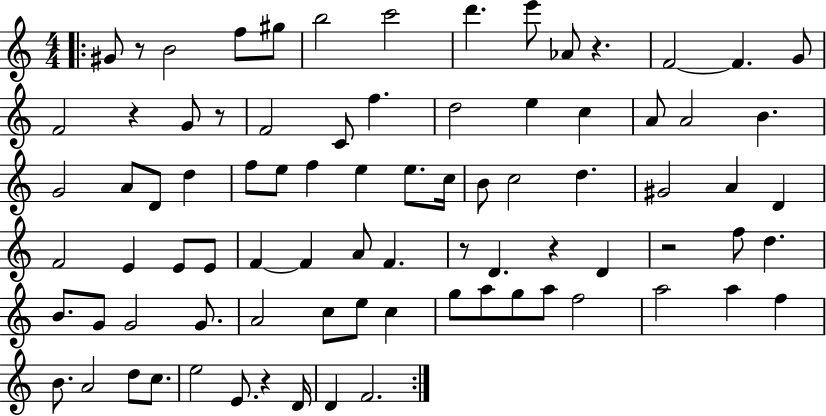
X:1
T:
M:4/4
L:1/8
K:C
|: ^G z B4 f ^g | b4 c'4 | d'3 e' _A z3 | F4- F3 G |
F4 z2 G z | F4 C f3 | d4 e2 c2 | A A4 B3 |
G4 A D d2 | f e f2 e2 e3/2 c/2 | B c4 d3 | ^G4 A2 D2 |
F4 E2 E E | F2- F2 A F3 | z D3 z2 D2 | z4 f d3 |
B3/2 G G4 G3/2 | A4 c e c2 | g a g a f4 | a4 a2 f2 |
B3/2 A4 d c3/2 | e4 E3/2 z2 D/2 | D2 F6 :|